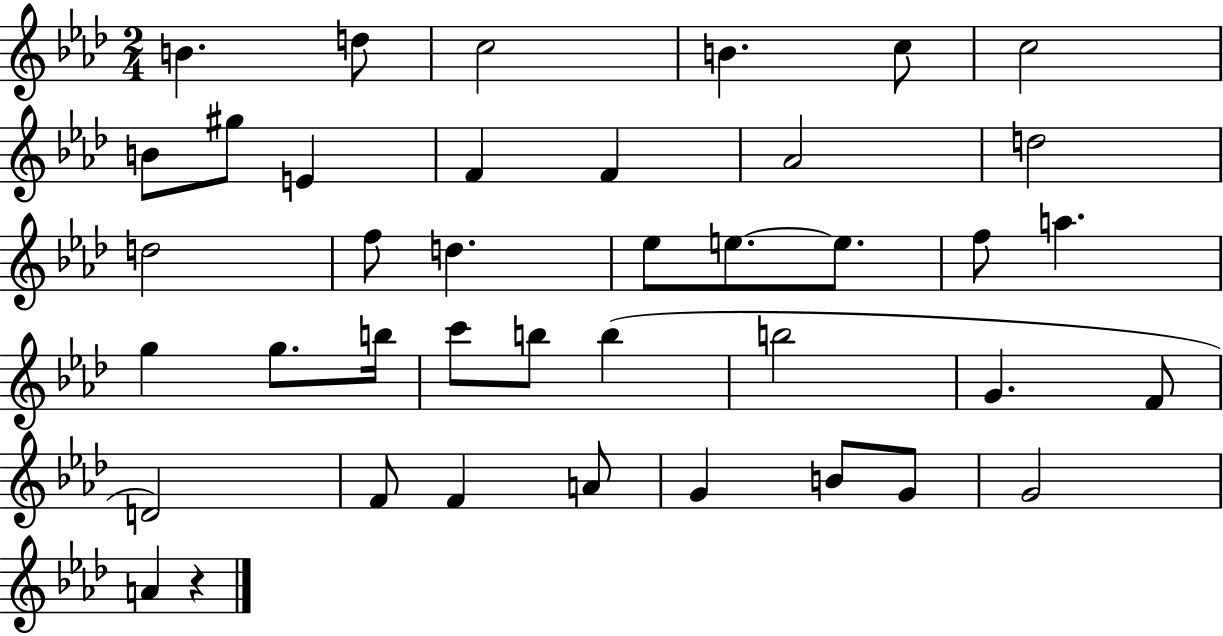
{
  \clef treble
  \numericTimeSignature
  \time 2/4
  \key aes \major
  b'4. d''8 | c''2 | b'4. c''8 | c''2 | \break b'8 gis''8 e'4 | f'4 f'4 | aes'2 | d''2 | \break d''2 | f''8 d''4. | ees''8 e''8.~ e''8. | f''8 a''4. | \break g''4 g''8. b''16 | c'''8 b''8 b''4( | b''2 | g'4. f'8 | \break d'2) | f'8 f'4 a'8 | g'4 b'8 g'8 | g'2 | \break a'4 r4 | \bar "|."
}